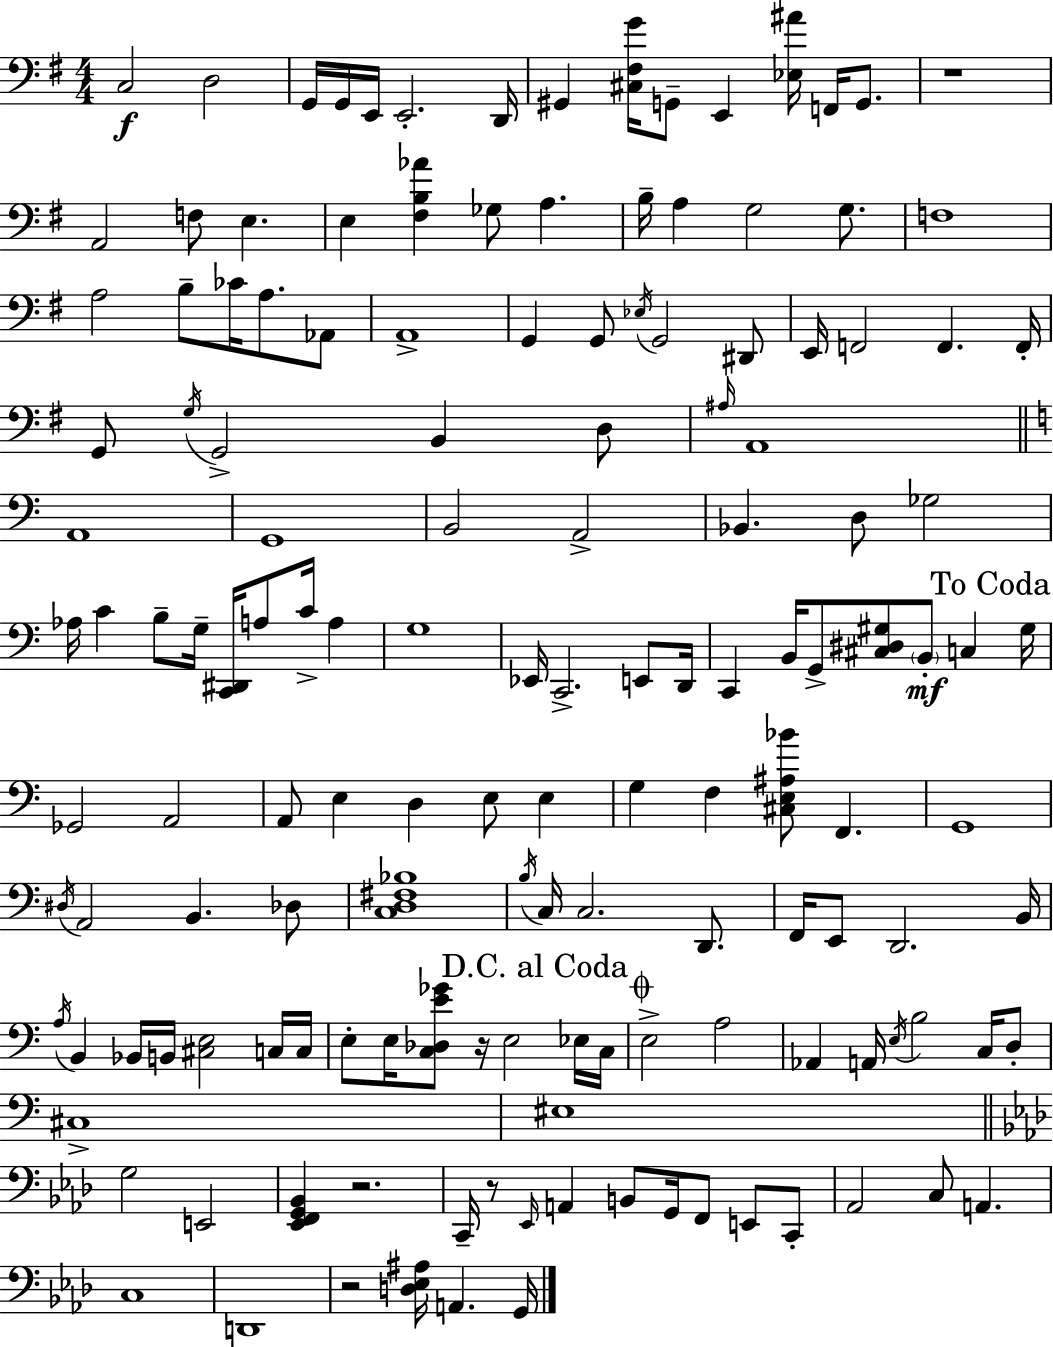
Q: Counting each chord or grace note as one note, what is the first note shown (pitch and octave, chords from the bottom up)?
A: C3